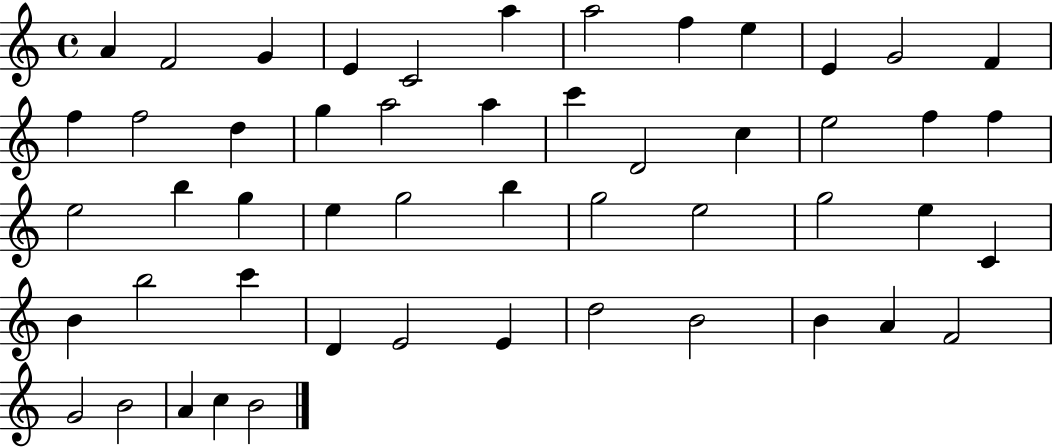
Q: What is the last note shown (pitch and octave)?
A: B4